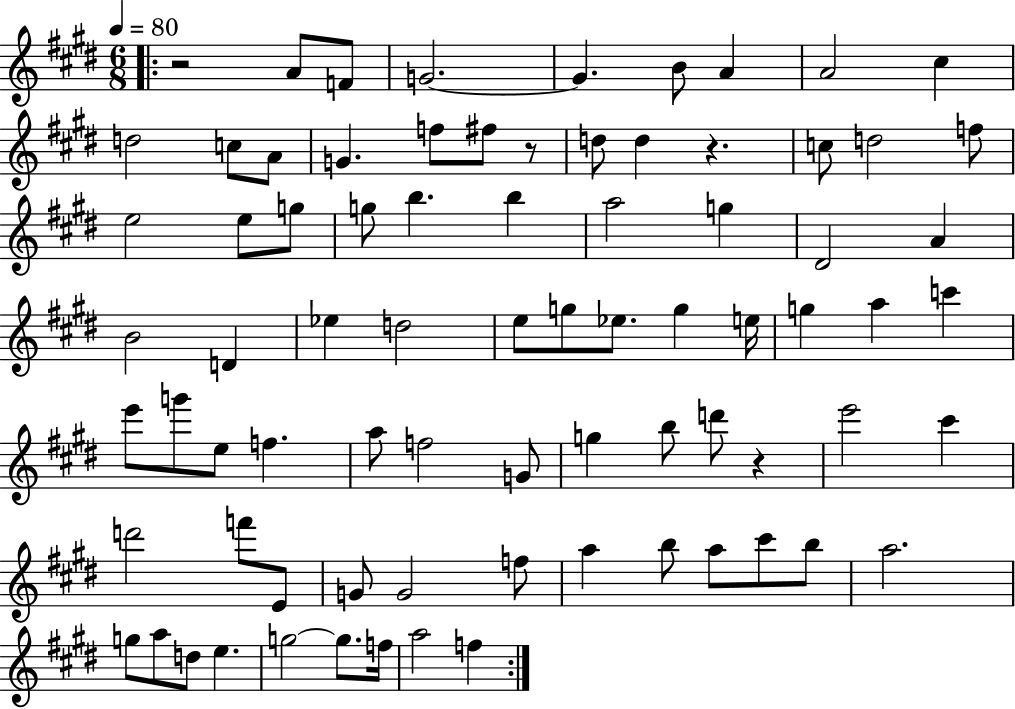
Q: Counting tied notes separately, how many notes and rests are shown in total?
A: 78